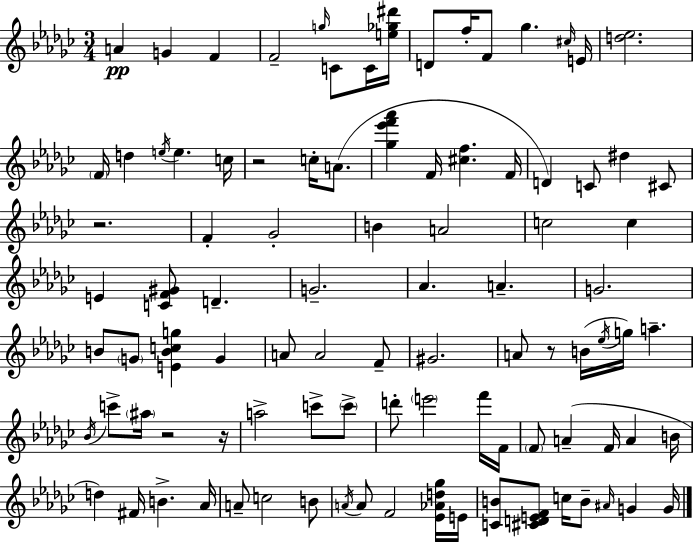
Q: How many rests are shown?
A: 5